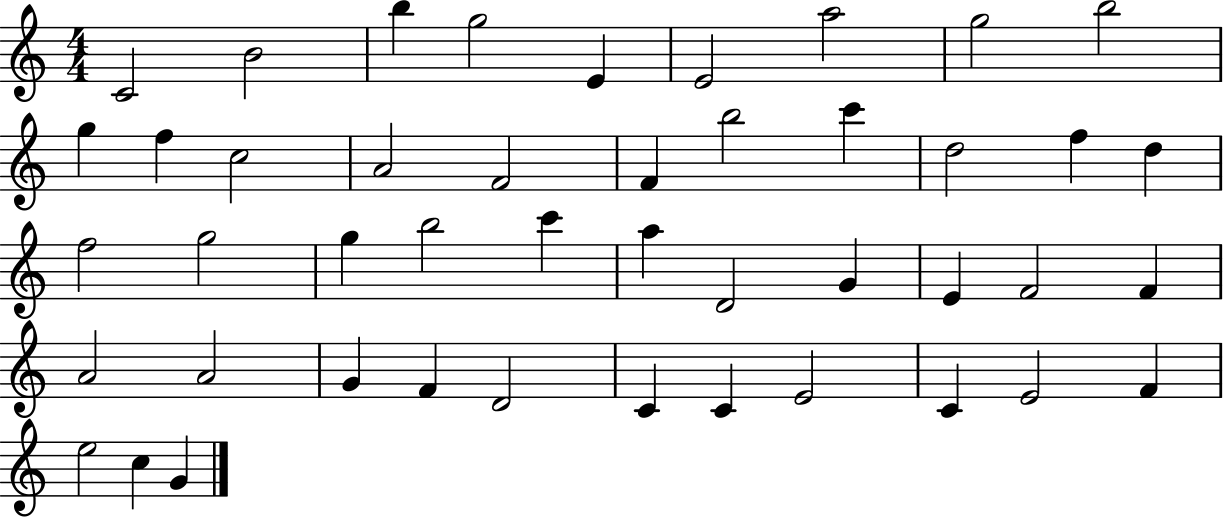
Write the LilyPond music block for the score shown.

{
  \clef treble
  \numericTimeSignature
  \time 4/4
  \key c \major
  c'2 b'2 | b''4 g''2 e'4 | e'2 a''2 | g''2 b''2 | \break g''4 f''4 c''2 | a'2 f'2 | f'4 b''2 c'''4 | d''2 f''4 d''4 | \break f''2 g''2 | g''4 b''2 c'''4 | a''4 d'2 g'4 | e'4 f'2 f'4 | \break a'2 a'2 | g'4 f'4 d'2 | c'4 c'4 e'2 | c'4 e'2 f'4 | \break e''2 c''4 g'4 | \bar "|."
}